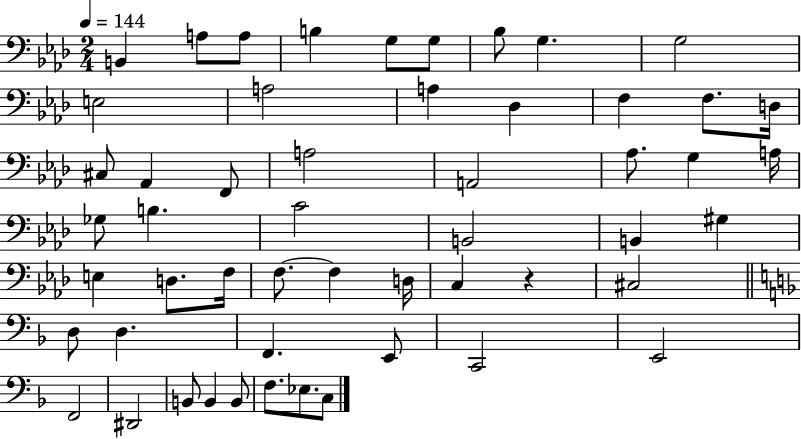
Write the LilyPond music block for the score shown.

{
  \clef bass
  \numericTimeSignature
  \time 2/4
  \key aes \major
  \tempo 4 = 144
  b,4 a8 a8 | b4 g8 g8 | bes8 g4. | g2 | \break e2 | a2 | a4 des4 | f4 f8. d16 | \break cis8 aes,4 f,8 | a2 | a,2 | aes8. g4 a16 | \break ges8 b4. | c'2 | b,2 | b,4 gis4 | \break e4 d8. f16 | f8.~ f4 d16 | c4 r4 | cis2 | \break \bar "||" \break \key d \minor d8 d4. | f,4. e,8 | c,2 | e,2 | \break f,2 | dis,2 | b,8 b,4 b,8 | f8. ees8. c8 | \break \bar "|."
}